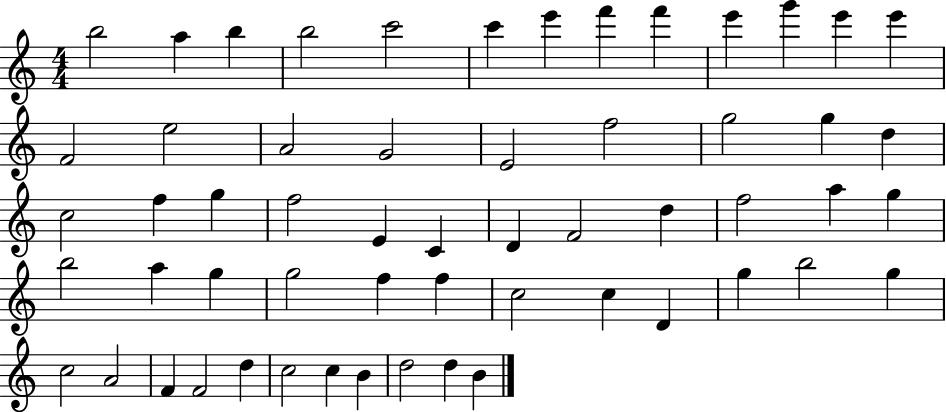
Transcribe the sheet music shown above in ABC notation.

X:1
T:
M:4/4
L:1/8
K:C
b4 a2 b2 | b4 c'4 | c'2 e'2 f'2 f'2 | e'2 g'2 e'2 e'2 |
F4 e4 | A4 G4 | E4 f4 | g4 g2 d2 |
c4 f2 g2 | f4 E2 C2 | D2 F4 d2 | f4 a2 g2 |
b4 a2 g2 | g4 f2 f2 | c4 c2 D2 | g2 b4 g2 |
c4 A4 | F2 F4 d2 | c4 c2 B2 | d4 d2 B2 |]